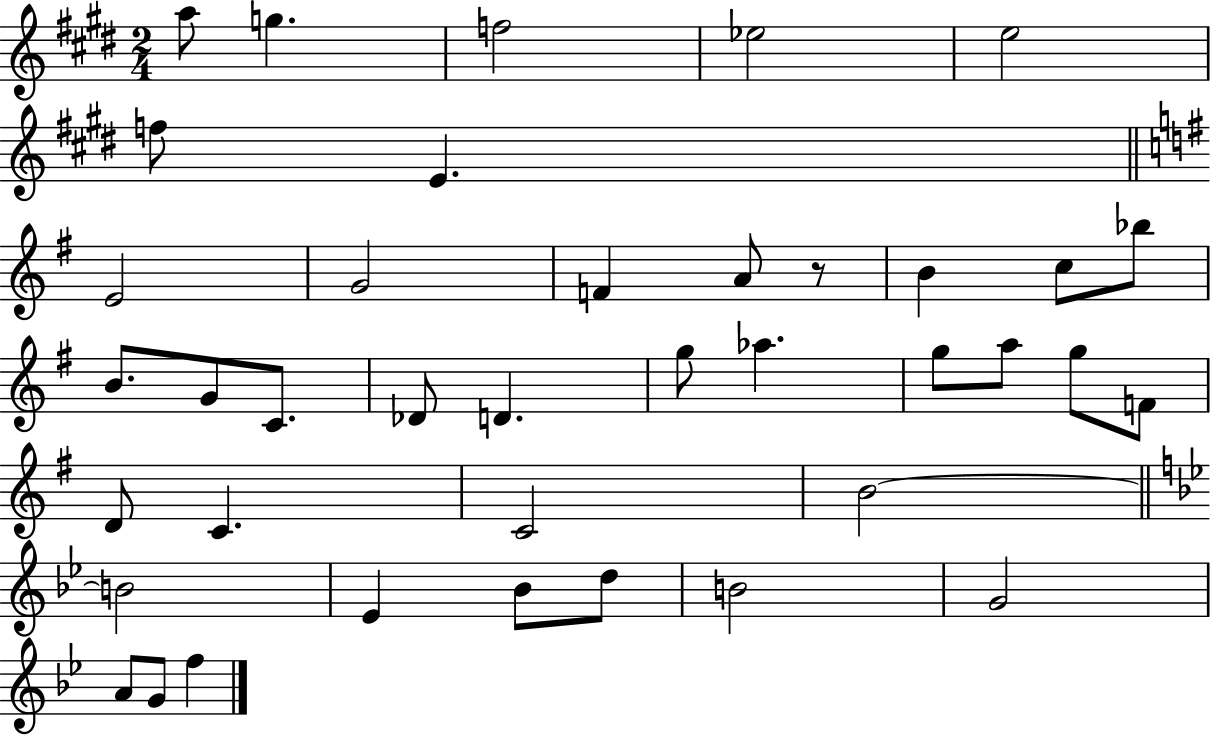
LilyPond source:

{
  \clef treble
  \numericTimeSignature
  \time 2/4
  \key e \major
  a''8 g''4. | f''2 | ees''2 | e''2 | \break f''8 e'4. | \bar "||" \break \key e \minor e'2 | g'2 | f'4 a'8 r8 | b'4 c''8 bes''8 | \break b'8. g'8 c'8. | des'8 d'4. | g''8 aes''4. | g''8 a''8 g''8 f'8 | \break d'8 c'4. | c'2 | b'2~ | \bar "||" \break \key g \minor b'2 | ees'4 bes'8 d''8 | b'2 | g'2 | \break a'8 g'8 f''4 | \bar "|."
}